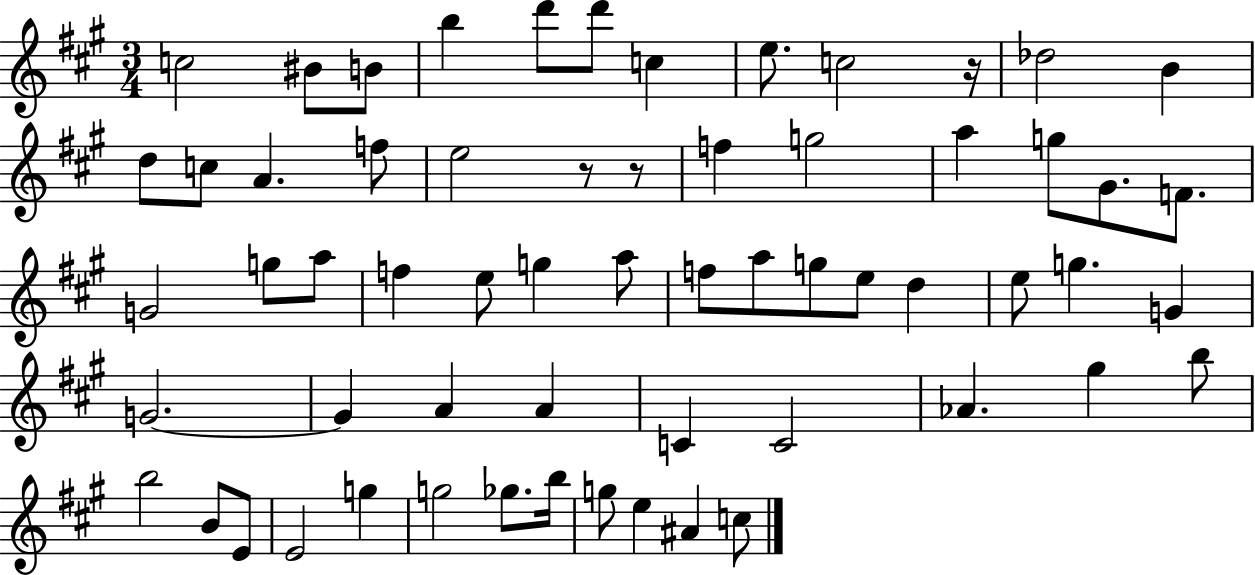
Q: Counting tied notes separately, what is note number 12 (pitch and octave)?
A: D5